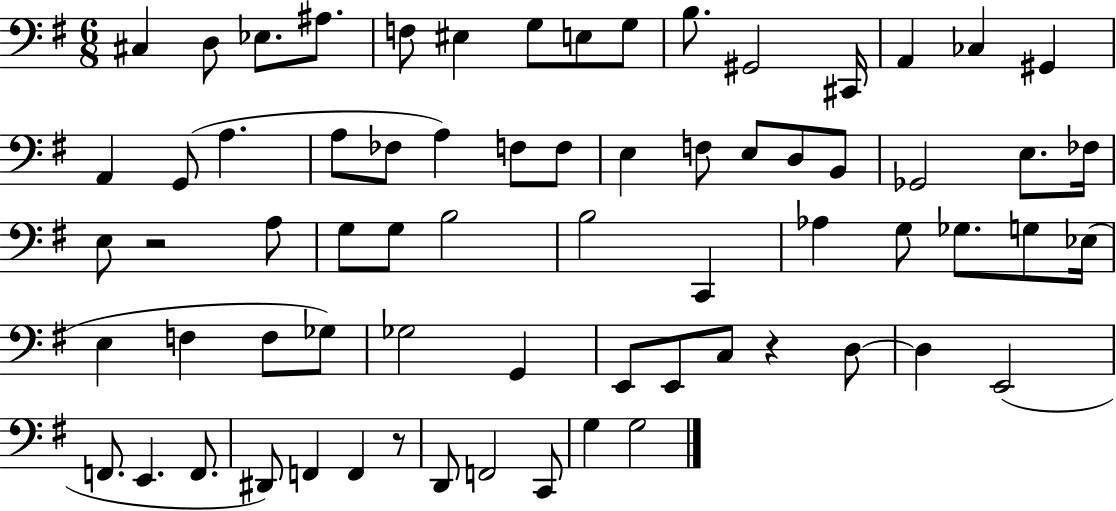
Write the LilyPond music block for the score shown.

{
  \clef bass
  \numericTimeSignature
  \time 6/8
  \key g \major
  cis4 d8 ees8. ais8. | f8 eis4 g8 e8 g8 | b8. gis,2 cis,16 | a,4 ces4 gis,4 | \break a,4 g,8( a4. | a8 fes8 a4) f8 f8 | e4 f8 e8 d8 b,8 | ges,2 e8. fes16 | \break e8 r2 a8 | g8 g8 b2 | b2 c,4 | aes4 g8 ges8. g8 ees16( | \break e4 f4 f8 ges8) | ges2 g,4 | e,8 e,8 c8 r4 d8~ | d4 e,2( | \break f,8. e,4. f,8. | dis,8) f,4 f,4 r8 | d,8 f,2 c,8 | g4 g2 | \break \bar "|."
}